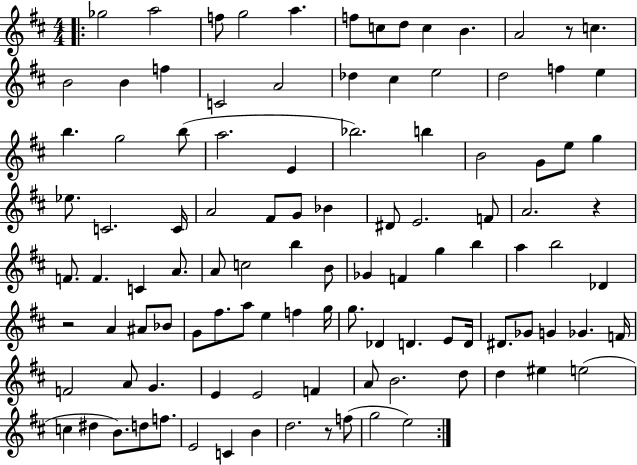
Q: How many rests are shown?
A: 4